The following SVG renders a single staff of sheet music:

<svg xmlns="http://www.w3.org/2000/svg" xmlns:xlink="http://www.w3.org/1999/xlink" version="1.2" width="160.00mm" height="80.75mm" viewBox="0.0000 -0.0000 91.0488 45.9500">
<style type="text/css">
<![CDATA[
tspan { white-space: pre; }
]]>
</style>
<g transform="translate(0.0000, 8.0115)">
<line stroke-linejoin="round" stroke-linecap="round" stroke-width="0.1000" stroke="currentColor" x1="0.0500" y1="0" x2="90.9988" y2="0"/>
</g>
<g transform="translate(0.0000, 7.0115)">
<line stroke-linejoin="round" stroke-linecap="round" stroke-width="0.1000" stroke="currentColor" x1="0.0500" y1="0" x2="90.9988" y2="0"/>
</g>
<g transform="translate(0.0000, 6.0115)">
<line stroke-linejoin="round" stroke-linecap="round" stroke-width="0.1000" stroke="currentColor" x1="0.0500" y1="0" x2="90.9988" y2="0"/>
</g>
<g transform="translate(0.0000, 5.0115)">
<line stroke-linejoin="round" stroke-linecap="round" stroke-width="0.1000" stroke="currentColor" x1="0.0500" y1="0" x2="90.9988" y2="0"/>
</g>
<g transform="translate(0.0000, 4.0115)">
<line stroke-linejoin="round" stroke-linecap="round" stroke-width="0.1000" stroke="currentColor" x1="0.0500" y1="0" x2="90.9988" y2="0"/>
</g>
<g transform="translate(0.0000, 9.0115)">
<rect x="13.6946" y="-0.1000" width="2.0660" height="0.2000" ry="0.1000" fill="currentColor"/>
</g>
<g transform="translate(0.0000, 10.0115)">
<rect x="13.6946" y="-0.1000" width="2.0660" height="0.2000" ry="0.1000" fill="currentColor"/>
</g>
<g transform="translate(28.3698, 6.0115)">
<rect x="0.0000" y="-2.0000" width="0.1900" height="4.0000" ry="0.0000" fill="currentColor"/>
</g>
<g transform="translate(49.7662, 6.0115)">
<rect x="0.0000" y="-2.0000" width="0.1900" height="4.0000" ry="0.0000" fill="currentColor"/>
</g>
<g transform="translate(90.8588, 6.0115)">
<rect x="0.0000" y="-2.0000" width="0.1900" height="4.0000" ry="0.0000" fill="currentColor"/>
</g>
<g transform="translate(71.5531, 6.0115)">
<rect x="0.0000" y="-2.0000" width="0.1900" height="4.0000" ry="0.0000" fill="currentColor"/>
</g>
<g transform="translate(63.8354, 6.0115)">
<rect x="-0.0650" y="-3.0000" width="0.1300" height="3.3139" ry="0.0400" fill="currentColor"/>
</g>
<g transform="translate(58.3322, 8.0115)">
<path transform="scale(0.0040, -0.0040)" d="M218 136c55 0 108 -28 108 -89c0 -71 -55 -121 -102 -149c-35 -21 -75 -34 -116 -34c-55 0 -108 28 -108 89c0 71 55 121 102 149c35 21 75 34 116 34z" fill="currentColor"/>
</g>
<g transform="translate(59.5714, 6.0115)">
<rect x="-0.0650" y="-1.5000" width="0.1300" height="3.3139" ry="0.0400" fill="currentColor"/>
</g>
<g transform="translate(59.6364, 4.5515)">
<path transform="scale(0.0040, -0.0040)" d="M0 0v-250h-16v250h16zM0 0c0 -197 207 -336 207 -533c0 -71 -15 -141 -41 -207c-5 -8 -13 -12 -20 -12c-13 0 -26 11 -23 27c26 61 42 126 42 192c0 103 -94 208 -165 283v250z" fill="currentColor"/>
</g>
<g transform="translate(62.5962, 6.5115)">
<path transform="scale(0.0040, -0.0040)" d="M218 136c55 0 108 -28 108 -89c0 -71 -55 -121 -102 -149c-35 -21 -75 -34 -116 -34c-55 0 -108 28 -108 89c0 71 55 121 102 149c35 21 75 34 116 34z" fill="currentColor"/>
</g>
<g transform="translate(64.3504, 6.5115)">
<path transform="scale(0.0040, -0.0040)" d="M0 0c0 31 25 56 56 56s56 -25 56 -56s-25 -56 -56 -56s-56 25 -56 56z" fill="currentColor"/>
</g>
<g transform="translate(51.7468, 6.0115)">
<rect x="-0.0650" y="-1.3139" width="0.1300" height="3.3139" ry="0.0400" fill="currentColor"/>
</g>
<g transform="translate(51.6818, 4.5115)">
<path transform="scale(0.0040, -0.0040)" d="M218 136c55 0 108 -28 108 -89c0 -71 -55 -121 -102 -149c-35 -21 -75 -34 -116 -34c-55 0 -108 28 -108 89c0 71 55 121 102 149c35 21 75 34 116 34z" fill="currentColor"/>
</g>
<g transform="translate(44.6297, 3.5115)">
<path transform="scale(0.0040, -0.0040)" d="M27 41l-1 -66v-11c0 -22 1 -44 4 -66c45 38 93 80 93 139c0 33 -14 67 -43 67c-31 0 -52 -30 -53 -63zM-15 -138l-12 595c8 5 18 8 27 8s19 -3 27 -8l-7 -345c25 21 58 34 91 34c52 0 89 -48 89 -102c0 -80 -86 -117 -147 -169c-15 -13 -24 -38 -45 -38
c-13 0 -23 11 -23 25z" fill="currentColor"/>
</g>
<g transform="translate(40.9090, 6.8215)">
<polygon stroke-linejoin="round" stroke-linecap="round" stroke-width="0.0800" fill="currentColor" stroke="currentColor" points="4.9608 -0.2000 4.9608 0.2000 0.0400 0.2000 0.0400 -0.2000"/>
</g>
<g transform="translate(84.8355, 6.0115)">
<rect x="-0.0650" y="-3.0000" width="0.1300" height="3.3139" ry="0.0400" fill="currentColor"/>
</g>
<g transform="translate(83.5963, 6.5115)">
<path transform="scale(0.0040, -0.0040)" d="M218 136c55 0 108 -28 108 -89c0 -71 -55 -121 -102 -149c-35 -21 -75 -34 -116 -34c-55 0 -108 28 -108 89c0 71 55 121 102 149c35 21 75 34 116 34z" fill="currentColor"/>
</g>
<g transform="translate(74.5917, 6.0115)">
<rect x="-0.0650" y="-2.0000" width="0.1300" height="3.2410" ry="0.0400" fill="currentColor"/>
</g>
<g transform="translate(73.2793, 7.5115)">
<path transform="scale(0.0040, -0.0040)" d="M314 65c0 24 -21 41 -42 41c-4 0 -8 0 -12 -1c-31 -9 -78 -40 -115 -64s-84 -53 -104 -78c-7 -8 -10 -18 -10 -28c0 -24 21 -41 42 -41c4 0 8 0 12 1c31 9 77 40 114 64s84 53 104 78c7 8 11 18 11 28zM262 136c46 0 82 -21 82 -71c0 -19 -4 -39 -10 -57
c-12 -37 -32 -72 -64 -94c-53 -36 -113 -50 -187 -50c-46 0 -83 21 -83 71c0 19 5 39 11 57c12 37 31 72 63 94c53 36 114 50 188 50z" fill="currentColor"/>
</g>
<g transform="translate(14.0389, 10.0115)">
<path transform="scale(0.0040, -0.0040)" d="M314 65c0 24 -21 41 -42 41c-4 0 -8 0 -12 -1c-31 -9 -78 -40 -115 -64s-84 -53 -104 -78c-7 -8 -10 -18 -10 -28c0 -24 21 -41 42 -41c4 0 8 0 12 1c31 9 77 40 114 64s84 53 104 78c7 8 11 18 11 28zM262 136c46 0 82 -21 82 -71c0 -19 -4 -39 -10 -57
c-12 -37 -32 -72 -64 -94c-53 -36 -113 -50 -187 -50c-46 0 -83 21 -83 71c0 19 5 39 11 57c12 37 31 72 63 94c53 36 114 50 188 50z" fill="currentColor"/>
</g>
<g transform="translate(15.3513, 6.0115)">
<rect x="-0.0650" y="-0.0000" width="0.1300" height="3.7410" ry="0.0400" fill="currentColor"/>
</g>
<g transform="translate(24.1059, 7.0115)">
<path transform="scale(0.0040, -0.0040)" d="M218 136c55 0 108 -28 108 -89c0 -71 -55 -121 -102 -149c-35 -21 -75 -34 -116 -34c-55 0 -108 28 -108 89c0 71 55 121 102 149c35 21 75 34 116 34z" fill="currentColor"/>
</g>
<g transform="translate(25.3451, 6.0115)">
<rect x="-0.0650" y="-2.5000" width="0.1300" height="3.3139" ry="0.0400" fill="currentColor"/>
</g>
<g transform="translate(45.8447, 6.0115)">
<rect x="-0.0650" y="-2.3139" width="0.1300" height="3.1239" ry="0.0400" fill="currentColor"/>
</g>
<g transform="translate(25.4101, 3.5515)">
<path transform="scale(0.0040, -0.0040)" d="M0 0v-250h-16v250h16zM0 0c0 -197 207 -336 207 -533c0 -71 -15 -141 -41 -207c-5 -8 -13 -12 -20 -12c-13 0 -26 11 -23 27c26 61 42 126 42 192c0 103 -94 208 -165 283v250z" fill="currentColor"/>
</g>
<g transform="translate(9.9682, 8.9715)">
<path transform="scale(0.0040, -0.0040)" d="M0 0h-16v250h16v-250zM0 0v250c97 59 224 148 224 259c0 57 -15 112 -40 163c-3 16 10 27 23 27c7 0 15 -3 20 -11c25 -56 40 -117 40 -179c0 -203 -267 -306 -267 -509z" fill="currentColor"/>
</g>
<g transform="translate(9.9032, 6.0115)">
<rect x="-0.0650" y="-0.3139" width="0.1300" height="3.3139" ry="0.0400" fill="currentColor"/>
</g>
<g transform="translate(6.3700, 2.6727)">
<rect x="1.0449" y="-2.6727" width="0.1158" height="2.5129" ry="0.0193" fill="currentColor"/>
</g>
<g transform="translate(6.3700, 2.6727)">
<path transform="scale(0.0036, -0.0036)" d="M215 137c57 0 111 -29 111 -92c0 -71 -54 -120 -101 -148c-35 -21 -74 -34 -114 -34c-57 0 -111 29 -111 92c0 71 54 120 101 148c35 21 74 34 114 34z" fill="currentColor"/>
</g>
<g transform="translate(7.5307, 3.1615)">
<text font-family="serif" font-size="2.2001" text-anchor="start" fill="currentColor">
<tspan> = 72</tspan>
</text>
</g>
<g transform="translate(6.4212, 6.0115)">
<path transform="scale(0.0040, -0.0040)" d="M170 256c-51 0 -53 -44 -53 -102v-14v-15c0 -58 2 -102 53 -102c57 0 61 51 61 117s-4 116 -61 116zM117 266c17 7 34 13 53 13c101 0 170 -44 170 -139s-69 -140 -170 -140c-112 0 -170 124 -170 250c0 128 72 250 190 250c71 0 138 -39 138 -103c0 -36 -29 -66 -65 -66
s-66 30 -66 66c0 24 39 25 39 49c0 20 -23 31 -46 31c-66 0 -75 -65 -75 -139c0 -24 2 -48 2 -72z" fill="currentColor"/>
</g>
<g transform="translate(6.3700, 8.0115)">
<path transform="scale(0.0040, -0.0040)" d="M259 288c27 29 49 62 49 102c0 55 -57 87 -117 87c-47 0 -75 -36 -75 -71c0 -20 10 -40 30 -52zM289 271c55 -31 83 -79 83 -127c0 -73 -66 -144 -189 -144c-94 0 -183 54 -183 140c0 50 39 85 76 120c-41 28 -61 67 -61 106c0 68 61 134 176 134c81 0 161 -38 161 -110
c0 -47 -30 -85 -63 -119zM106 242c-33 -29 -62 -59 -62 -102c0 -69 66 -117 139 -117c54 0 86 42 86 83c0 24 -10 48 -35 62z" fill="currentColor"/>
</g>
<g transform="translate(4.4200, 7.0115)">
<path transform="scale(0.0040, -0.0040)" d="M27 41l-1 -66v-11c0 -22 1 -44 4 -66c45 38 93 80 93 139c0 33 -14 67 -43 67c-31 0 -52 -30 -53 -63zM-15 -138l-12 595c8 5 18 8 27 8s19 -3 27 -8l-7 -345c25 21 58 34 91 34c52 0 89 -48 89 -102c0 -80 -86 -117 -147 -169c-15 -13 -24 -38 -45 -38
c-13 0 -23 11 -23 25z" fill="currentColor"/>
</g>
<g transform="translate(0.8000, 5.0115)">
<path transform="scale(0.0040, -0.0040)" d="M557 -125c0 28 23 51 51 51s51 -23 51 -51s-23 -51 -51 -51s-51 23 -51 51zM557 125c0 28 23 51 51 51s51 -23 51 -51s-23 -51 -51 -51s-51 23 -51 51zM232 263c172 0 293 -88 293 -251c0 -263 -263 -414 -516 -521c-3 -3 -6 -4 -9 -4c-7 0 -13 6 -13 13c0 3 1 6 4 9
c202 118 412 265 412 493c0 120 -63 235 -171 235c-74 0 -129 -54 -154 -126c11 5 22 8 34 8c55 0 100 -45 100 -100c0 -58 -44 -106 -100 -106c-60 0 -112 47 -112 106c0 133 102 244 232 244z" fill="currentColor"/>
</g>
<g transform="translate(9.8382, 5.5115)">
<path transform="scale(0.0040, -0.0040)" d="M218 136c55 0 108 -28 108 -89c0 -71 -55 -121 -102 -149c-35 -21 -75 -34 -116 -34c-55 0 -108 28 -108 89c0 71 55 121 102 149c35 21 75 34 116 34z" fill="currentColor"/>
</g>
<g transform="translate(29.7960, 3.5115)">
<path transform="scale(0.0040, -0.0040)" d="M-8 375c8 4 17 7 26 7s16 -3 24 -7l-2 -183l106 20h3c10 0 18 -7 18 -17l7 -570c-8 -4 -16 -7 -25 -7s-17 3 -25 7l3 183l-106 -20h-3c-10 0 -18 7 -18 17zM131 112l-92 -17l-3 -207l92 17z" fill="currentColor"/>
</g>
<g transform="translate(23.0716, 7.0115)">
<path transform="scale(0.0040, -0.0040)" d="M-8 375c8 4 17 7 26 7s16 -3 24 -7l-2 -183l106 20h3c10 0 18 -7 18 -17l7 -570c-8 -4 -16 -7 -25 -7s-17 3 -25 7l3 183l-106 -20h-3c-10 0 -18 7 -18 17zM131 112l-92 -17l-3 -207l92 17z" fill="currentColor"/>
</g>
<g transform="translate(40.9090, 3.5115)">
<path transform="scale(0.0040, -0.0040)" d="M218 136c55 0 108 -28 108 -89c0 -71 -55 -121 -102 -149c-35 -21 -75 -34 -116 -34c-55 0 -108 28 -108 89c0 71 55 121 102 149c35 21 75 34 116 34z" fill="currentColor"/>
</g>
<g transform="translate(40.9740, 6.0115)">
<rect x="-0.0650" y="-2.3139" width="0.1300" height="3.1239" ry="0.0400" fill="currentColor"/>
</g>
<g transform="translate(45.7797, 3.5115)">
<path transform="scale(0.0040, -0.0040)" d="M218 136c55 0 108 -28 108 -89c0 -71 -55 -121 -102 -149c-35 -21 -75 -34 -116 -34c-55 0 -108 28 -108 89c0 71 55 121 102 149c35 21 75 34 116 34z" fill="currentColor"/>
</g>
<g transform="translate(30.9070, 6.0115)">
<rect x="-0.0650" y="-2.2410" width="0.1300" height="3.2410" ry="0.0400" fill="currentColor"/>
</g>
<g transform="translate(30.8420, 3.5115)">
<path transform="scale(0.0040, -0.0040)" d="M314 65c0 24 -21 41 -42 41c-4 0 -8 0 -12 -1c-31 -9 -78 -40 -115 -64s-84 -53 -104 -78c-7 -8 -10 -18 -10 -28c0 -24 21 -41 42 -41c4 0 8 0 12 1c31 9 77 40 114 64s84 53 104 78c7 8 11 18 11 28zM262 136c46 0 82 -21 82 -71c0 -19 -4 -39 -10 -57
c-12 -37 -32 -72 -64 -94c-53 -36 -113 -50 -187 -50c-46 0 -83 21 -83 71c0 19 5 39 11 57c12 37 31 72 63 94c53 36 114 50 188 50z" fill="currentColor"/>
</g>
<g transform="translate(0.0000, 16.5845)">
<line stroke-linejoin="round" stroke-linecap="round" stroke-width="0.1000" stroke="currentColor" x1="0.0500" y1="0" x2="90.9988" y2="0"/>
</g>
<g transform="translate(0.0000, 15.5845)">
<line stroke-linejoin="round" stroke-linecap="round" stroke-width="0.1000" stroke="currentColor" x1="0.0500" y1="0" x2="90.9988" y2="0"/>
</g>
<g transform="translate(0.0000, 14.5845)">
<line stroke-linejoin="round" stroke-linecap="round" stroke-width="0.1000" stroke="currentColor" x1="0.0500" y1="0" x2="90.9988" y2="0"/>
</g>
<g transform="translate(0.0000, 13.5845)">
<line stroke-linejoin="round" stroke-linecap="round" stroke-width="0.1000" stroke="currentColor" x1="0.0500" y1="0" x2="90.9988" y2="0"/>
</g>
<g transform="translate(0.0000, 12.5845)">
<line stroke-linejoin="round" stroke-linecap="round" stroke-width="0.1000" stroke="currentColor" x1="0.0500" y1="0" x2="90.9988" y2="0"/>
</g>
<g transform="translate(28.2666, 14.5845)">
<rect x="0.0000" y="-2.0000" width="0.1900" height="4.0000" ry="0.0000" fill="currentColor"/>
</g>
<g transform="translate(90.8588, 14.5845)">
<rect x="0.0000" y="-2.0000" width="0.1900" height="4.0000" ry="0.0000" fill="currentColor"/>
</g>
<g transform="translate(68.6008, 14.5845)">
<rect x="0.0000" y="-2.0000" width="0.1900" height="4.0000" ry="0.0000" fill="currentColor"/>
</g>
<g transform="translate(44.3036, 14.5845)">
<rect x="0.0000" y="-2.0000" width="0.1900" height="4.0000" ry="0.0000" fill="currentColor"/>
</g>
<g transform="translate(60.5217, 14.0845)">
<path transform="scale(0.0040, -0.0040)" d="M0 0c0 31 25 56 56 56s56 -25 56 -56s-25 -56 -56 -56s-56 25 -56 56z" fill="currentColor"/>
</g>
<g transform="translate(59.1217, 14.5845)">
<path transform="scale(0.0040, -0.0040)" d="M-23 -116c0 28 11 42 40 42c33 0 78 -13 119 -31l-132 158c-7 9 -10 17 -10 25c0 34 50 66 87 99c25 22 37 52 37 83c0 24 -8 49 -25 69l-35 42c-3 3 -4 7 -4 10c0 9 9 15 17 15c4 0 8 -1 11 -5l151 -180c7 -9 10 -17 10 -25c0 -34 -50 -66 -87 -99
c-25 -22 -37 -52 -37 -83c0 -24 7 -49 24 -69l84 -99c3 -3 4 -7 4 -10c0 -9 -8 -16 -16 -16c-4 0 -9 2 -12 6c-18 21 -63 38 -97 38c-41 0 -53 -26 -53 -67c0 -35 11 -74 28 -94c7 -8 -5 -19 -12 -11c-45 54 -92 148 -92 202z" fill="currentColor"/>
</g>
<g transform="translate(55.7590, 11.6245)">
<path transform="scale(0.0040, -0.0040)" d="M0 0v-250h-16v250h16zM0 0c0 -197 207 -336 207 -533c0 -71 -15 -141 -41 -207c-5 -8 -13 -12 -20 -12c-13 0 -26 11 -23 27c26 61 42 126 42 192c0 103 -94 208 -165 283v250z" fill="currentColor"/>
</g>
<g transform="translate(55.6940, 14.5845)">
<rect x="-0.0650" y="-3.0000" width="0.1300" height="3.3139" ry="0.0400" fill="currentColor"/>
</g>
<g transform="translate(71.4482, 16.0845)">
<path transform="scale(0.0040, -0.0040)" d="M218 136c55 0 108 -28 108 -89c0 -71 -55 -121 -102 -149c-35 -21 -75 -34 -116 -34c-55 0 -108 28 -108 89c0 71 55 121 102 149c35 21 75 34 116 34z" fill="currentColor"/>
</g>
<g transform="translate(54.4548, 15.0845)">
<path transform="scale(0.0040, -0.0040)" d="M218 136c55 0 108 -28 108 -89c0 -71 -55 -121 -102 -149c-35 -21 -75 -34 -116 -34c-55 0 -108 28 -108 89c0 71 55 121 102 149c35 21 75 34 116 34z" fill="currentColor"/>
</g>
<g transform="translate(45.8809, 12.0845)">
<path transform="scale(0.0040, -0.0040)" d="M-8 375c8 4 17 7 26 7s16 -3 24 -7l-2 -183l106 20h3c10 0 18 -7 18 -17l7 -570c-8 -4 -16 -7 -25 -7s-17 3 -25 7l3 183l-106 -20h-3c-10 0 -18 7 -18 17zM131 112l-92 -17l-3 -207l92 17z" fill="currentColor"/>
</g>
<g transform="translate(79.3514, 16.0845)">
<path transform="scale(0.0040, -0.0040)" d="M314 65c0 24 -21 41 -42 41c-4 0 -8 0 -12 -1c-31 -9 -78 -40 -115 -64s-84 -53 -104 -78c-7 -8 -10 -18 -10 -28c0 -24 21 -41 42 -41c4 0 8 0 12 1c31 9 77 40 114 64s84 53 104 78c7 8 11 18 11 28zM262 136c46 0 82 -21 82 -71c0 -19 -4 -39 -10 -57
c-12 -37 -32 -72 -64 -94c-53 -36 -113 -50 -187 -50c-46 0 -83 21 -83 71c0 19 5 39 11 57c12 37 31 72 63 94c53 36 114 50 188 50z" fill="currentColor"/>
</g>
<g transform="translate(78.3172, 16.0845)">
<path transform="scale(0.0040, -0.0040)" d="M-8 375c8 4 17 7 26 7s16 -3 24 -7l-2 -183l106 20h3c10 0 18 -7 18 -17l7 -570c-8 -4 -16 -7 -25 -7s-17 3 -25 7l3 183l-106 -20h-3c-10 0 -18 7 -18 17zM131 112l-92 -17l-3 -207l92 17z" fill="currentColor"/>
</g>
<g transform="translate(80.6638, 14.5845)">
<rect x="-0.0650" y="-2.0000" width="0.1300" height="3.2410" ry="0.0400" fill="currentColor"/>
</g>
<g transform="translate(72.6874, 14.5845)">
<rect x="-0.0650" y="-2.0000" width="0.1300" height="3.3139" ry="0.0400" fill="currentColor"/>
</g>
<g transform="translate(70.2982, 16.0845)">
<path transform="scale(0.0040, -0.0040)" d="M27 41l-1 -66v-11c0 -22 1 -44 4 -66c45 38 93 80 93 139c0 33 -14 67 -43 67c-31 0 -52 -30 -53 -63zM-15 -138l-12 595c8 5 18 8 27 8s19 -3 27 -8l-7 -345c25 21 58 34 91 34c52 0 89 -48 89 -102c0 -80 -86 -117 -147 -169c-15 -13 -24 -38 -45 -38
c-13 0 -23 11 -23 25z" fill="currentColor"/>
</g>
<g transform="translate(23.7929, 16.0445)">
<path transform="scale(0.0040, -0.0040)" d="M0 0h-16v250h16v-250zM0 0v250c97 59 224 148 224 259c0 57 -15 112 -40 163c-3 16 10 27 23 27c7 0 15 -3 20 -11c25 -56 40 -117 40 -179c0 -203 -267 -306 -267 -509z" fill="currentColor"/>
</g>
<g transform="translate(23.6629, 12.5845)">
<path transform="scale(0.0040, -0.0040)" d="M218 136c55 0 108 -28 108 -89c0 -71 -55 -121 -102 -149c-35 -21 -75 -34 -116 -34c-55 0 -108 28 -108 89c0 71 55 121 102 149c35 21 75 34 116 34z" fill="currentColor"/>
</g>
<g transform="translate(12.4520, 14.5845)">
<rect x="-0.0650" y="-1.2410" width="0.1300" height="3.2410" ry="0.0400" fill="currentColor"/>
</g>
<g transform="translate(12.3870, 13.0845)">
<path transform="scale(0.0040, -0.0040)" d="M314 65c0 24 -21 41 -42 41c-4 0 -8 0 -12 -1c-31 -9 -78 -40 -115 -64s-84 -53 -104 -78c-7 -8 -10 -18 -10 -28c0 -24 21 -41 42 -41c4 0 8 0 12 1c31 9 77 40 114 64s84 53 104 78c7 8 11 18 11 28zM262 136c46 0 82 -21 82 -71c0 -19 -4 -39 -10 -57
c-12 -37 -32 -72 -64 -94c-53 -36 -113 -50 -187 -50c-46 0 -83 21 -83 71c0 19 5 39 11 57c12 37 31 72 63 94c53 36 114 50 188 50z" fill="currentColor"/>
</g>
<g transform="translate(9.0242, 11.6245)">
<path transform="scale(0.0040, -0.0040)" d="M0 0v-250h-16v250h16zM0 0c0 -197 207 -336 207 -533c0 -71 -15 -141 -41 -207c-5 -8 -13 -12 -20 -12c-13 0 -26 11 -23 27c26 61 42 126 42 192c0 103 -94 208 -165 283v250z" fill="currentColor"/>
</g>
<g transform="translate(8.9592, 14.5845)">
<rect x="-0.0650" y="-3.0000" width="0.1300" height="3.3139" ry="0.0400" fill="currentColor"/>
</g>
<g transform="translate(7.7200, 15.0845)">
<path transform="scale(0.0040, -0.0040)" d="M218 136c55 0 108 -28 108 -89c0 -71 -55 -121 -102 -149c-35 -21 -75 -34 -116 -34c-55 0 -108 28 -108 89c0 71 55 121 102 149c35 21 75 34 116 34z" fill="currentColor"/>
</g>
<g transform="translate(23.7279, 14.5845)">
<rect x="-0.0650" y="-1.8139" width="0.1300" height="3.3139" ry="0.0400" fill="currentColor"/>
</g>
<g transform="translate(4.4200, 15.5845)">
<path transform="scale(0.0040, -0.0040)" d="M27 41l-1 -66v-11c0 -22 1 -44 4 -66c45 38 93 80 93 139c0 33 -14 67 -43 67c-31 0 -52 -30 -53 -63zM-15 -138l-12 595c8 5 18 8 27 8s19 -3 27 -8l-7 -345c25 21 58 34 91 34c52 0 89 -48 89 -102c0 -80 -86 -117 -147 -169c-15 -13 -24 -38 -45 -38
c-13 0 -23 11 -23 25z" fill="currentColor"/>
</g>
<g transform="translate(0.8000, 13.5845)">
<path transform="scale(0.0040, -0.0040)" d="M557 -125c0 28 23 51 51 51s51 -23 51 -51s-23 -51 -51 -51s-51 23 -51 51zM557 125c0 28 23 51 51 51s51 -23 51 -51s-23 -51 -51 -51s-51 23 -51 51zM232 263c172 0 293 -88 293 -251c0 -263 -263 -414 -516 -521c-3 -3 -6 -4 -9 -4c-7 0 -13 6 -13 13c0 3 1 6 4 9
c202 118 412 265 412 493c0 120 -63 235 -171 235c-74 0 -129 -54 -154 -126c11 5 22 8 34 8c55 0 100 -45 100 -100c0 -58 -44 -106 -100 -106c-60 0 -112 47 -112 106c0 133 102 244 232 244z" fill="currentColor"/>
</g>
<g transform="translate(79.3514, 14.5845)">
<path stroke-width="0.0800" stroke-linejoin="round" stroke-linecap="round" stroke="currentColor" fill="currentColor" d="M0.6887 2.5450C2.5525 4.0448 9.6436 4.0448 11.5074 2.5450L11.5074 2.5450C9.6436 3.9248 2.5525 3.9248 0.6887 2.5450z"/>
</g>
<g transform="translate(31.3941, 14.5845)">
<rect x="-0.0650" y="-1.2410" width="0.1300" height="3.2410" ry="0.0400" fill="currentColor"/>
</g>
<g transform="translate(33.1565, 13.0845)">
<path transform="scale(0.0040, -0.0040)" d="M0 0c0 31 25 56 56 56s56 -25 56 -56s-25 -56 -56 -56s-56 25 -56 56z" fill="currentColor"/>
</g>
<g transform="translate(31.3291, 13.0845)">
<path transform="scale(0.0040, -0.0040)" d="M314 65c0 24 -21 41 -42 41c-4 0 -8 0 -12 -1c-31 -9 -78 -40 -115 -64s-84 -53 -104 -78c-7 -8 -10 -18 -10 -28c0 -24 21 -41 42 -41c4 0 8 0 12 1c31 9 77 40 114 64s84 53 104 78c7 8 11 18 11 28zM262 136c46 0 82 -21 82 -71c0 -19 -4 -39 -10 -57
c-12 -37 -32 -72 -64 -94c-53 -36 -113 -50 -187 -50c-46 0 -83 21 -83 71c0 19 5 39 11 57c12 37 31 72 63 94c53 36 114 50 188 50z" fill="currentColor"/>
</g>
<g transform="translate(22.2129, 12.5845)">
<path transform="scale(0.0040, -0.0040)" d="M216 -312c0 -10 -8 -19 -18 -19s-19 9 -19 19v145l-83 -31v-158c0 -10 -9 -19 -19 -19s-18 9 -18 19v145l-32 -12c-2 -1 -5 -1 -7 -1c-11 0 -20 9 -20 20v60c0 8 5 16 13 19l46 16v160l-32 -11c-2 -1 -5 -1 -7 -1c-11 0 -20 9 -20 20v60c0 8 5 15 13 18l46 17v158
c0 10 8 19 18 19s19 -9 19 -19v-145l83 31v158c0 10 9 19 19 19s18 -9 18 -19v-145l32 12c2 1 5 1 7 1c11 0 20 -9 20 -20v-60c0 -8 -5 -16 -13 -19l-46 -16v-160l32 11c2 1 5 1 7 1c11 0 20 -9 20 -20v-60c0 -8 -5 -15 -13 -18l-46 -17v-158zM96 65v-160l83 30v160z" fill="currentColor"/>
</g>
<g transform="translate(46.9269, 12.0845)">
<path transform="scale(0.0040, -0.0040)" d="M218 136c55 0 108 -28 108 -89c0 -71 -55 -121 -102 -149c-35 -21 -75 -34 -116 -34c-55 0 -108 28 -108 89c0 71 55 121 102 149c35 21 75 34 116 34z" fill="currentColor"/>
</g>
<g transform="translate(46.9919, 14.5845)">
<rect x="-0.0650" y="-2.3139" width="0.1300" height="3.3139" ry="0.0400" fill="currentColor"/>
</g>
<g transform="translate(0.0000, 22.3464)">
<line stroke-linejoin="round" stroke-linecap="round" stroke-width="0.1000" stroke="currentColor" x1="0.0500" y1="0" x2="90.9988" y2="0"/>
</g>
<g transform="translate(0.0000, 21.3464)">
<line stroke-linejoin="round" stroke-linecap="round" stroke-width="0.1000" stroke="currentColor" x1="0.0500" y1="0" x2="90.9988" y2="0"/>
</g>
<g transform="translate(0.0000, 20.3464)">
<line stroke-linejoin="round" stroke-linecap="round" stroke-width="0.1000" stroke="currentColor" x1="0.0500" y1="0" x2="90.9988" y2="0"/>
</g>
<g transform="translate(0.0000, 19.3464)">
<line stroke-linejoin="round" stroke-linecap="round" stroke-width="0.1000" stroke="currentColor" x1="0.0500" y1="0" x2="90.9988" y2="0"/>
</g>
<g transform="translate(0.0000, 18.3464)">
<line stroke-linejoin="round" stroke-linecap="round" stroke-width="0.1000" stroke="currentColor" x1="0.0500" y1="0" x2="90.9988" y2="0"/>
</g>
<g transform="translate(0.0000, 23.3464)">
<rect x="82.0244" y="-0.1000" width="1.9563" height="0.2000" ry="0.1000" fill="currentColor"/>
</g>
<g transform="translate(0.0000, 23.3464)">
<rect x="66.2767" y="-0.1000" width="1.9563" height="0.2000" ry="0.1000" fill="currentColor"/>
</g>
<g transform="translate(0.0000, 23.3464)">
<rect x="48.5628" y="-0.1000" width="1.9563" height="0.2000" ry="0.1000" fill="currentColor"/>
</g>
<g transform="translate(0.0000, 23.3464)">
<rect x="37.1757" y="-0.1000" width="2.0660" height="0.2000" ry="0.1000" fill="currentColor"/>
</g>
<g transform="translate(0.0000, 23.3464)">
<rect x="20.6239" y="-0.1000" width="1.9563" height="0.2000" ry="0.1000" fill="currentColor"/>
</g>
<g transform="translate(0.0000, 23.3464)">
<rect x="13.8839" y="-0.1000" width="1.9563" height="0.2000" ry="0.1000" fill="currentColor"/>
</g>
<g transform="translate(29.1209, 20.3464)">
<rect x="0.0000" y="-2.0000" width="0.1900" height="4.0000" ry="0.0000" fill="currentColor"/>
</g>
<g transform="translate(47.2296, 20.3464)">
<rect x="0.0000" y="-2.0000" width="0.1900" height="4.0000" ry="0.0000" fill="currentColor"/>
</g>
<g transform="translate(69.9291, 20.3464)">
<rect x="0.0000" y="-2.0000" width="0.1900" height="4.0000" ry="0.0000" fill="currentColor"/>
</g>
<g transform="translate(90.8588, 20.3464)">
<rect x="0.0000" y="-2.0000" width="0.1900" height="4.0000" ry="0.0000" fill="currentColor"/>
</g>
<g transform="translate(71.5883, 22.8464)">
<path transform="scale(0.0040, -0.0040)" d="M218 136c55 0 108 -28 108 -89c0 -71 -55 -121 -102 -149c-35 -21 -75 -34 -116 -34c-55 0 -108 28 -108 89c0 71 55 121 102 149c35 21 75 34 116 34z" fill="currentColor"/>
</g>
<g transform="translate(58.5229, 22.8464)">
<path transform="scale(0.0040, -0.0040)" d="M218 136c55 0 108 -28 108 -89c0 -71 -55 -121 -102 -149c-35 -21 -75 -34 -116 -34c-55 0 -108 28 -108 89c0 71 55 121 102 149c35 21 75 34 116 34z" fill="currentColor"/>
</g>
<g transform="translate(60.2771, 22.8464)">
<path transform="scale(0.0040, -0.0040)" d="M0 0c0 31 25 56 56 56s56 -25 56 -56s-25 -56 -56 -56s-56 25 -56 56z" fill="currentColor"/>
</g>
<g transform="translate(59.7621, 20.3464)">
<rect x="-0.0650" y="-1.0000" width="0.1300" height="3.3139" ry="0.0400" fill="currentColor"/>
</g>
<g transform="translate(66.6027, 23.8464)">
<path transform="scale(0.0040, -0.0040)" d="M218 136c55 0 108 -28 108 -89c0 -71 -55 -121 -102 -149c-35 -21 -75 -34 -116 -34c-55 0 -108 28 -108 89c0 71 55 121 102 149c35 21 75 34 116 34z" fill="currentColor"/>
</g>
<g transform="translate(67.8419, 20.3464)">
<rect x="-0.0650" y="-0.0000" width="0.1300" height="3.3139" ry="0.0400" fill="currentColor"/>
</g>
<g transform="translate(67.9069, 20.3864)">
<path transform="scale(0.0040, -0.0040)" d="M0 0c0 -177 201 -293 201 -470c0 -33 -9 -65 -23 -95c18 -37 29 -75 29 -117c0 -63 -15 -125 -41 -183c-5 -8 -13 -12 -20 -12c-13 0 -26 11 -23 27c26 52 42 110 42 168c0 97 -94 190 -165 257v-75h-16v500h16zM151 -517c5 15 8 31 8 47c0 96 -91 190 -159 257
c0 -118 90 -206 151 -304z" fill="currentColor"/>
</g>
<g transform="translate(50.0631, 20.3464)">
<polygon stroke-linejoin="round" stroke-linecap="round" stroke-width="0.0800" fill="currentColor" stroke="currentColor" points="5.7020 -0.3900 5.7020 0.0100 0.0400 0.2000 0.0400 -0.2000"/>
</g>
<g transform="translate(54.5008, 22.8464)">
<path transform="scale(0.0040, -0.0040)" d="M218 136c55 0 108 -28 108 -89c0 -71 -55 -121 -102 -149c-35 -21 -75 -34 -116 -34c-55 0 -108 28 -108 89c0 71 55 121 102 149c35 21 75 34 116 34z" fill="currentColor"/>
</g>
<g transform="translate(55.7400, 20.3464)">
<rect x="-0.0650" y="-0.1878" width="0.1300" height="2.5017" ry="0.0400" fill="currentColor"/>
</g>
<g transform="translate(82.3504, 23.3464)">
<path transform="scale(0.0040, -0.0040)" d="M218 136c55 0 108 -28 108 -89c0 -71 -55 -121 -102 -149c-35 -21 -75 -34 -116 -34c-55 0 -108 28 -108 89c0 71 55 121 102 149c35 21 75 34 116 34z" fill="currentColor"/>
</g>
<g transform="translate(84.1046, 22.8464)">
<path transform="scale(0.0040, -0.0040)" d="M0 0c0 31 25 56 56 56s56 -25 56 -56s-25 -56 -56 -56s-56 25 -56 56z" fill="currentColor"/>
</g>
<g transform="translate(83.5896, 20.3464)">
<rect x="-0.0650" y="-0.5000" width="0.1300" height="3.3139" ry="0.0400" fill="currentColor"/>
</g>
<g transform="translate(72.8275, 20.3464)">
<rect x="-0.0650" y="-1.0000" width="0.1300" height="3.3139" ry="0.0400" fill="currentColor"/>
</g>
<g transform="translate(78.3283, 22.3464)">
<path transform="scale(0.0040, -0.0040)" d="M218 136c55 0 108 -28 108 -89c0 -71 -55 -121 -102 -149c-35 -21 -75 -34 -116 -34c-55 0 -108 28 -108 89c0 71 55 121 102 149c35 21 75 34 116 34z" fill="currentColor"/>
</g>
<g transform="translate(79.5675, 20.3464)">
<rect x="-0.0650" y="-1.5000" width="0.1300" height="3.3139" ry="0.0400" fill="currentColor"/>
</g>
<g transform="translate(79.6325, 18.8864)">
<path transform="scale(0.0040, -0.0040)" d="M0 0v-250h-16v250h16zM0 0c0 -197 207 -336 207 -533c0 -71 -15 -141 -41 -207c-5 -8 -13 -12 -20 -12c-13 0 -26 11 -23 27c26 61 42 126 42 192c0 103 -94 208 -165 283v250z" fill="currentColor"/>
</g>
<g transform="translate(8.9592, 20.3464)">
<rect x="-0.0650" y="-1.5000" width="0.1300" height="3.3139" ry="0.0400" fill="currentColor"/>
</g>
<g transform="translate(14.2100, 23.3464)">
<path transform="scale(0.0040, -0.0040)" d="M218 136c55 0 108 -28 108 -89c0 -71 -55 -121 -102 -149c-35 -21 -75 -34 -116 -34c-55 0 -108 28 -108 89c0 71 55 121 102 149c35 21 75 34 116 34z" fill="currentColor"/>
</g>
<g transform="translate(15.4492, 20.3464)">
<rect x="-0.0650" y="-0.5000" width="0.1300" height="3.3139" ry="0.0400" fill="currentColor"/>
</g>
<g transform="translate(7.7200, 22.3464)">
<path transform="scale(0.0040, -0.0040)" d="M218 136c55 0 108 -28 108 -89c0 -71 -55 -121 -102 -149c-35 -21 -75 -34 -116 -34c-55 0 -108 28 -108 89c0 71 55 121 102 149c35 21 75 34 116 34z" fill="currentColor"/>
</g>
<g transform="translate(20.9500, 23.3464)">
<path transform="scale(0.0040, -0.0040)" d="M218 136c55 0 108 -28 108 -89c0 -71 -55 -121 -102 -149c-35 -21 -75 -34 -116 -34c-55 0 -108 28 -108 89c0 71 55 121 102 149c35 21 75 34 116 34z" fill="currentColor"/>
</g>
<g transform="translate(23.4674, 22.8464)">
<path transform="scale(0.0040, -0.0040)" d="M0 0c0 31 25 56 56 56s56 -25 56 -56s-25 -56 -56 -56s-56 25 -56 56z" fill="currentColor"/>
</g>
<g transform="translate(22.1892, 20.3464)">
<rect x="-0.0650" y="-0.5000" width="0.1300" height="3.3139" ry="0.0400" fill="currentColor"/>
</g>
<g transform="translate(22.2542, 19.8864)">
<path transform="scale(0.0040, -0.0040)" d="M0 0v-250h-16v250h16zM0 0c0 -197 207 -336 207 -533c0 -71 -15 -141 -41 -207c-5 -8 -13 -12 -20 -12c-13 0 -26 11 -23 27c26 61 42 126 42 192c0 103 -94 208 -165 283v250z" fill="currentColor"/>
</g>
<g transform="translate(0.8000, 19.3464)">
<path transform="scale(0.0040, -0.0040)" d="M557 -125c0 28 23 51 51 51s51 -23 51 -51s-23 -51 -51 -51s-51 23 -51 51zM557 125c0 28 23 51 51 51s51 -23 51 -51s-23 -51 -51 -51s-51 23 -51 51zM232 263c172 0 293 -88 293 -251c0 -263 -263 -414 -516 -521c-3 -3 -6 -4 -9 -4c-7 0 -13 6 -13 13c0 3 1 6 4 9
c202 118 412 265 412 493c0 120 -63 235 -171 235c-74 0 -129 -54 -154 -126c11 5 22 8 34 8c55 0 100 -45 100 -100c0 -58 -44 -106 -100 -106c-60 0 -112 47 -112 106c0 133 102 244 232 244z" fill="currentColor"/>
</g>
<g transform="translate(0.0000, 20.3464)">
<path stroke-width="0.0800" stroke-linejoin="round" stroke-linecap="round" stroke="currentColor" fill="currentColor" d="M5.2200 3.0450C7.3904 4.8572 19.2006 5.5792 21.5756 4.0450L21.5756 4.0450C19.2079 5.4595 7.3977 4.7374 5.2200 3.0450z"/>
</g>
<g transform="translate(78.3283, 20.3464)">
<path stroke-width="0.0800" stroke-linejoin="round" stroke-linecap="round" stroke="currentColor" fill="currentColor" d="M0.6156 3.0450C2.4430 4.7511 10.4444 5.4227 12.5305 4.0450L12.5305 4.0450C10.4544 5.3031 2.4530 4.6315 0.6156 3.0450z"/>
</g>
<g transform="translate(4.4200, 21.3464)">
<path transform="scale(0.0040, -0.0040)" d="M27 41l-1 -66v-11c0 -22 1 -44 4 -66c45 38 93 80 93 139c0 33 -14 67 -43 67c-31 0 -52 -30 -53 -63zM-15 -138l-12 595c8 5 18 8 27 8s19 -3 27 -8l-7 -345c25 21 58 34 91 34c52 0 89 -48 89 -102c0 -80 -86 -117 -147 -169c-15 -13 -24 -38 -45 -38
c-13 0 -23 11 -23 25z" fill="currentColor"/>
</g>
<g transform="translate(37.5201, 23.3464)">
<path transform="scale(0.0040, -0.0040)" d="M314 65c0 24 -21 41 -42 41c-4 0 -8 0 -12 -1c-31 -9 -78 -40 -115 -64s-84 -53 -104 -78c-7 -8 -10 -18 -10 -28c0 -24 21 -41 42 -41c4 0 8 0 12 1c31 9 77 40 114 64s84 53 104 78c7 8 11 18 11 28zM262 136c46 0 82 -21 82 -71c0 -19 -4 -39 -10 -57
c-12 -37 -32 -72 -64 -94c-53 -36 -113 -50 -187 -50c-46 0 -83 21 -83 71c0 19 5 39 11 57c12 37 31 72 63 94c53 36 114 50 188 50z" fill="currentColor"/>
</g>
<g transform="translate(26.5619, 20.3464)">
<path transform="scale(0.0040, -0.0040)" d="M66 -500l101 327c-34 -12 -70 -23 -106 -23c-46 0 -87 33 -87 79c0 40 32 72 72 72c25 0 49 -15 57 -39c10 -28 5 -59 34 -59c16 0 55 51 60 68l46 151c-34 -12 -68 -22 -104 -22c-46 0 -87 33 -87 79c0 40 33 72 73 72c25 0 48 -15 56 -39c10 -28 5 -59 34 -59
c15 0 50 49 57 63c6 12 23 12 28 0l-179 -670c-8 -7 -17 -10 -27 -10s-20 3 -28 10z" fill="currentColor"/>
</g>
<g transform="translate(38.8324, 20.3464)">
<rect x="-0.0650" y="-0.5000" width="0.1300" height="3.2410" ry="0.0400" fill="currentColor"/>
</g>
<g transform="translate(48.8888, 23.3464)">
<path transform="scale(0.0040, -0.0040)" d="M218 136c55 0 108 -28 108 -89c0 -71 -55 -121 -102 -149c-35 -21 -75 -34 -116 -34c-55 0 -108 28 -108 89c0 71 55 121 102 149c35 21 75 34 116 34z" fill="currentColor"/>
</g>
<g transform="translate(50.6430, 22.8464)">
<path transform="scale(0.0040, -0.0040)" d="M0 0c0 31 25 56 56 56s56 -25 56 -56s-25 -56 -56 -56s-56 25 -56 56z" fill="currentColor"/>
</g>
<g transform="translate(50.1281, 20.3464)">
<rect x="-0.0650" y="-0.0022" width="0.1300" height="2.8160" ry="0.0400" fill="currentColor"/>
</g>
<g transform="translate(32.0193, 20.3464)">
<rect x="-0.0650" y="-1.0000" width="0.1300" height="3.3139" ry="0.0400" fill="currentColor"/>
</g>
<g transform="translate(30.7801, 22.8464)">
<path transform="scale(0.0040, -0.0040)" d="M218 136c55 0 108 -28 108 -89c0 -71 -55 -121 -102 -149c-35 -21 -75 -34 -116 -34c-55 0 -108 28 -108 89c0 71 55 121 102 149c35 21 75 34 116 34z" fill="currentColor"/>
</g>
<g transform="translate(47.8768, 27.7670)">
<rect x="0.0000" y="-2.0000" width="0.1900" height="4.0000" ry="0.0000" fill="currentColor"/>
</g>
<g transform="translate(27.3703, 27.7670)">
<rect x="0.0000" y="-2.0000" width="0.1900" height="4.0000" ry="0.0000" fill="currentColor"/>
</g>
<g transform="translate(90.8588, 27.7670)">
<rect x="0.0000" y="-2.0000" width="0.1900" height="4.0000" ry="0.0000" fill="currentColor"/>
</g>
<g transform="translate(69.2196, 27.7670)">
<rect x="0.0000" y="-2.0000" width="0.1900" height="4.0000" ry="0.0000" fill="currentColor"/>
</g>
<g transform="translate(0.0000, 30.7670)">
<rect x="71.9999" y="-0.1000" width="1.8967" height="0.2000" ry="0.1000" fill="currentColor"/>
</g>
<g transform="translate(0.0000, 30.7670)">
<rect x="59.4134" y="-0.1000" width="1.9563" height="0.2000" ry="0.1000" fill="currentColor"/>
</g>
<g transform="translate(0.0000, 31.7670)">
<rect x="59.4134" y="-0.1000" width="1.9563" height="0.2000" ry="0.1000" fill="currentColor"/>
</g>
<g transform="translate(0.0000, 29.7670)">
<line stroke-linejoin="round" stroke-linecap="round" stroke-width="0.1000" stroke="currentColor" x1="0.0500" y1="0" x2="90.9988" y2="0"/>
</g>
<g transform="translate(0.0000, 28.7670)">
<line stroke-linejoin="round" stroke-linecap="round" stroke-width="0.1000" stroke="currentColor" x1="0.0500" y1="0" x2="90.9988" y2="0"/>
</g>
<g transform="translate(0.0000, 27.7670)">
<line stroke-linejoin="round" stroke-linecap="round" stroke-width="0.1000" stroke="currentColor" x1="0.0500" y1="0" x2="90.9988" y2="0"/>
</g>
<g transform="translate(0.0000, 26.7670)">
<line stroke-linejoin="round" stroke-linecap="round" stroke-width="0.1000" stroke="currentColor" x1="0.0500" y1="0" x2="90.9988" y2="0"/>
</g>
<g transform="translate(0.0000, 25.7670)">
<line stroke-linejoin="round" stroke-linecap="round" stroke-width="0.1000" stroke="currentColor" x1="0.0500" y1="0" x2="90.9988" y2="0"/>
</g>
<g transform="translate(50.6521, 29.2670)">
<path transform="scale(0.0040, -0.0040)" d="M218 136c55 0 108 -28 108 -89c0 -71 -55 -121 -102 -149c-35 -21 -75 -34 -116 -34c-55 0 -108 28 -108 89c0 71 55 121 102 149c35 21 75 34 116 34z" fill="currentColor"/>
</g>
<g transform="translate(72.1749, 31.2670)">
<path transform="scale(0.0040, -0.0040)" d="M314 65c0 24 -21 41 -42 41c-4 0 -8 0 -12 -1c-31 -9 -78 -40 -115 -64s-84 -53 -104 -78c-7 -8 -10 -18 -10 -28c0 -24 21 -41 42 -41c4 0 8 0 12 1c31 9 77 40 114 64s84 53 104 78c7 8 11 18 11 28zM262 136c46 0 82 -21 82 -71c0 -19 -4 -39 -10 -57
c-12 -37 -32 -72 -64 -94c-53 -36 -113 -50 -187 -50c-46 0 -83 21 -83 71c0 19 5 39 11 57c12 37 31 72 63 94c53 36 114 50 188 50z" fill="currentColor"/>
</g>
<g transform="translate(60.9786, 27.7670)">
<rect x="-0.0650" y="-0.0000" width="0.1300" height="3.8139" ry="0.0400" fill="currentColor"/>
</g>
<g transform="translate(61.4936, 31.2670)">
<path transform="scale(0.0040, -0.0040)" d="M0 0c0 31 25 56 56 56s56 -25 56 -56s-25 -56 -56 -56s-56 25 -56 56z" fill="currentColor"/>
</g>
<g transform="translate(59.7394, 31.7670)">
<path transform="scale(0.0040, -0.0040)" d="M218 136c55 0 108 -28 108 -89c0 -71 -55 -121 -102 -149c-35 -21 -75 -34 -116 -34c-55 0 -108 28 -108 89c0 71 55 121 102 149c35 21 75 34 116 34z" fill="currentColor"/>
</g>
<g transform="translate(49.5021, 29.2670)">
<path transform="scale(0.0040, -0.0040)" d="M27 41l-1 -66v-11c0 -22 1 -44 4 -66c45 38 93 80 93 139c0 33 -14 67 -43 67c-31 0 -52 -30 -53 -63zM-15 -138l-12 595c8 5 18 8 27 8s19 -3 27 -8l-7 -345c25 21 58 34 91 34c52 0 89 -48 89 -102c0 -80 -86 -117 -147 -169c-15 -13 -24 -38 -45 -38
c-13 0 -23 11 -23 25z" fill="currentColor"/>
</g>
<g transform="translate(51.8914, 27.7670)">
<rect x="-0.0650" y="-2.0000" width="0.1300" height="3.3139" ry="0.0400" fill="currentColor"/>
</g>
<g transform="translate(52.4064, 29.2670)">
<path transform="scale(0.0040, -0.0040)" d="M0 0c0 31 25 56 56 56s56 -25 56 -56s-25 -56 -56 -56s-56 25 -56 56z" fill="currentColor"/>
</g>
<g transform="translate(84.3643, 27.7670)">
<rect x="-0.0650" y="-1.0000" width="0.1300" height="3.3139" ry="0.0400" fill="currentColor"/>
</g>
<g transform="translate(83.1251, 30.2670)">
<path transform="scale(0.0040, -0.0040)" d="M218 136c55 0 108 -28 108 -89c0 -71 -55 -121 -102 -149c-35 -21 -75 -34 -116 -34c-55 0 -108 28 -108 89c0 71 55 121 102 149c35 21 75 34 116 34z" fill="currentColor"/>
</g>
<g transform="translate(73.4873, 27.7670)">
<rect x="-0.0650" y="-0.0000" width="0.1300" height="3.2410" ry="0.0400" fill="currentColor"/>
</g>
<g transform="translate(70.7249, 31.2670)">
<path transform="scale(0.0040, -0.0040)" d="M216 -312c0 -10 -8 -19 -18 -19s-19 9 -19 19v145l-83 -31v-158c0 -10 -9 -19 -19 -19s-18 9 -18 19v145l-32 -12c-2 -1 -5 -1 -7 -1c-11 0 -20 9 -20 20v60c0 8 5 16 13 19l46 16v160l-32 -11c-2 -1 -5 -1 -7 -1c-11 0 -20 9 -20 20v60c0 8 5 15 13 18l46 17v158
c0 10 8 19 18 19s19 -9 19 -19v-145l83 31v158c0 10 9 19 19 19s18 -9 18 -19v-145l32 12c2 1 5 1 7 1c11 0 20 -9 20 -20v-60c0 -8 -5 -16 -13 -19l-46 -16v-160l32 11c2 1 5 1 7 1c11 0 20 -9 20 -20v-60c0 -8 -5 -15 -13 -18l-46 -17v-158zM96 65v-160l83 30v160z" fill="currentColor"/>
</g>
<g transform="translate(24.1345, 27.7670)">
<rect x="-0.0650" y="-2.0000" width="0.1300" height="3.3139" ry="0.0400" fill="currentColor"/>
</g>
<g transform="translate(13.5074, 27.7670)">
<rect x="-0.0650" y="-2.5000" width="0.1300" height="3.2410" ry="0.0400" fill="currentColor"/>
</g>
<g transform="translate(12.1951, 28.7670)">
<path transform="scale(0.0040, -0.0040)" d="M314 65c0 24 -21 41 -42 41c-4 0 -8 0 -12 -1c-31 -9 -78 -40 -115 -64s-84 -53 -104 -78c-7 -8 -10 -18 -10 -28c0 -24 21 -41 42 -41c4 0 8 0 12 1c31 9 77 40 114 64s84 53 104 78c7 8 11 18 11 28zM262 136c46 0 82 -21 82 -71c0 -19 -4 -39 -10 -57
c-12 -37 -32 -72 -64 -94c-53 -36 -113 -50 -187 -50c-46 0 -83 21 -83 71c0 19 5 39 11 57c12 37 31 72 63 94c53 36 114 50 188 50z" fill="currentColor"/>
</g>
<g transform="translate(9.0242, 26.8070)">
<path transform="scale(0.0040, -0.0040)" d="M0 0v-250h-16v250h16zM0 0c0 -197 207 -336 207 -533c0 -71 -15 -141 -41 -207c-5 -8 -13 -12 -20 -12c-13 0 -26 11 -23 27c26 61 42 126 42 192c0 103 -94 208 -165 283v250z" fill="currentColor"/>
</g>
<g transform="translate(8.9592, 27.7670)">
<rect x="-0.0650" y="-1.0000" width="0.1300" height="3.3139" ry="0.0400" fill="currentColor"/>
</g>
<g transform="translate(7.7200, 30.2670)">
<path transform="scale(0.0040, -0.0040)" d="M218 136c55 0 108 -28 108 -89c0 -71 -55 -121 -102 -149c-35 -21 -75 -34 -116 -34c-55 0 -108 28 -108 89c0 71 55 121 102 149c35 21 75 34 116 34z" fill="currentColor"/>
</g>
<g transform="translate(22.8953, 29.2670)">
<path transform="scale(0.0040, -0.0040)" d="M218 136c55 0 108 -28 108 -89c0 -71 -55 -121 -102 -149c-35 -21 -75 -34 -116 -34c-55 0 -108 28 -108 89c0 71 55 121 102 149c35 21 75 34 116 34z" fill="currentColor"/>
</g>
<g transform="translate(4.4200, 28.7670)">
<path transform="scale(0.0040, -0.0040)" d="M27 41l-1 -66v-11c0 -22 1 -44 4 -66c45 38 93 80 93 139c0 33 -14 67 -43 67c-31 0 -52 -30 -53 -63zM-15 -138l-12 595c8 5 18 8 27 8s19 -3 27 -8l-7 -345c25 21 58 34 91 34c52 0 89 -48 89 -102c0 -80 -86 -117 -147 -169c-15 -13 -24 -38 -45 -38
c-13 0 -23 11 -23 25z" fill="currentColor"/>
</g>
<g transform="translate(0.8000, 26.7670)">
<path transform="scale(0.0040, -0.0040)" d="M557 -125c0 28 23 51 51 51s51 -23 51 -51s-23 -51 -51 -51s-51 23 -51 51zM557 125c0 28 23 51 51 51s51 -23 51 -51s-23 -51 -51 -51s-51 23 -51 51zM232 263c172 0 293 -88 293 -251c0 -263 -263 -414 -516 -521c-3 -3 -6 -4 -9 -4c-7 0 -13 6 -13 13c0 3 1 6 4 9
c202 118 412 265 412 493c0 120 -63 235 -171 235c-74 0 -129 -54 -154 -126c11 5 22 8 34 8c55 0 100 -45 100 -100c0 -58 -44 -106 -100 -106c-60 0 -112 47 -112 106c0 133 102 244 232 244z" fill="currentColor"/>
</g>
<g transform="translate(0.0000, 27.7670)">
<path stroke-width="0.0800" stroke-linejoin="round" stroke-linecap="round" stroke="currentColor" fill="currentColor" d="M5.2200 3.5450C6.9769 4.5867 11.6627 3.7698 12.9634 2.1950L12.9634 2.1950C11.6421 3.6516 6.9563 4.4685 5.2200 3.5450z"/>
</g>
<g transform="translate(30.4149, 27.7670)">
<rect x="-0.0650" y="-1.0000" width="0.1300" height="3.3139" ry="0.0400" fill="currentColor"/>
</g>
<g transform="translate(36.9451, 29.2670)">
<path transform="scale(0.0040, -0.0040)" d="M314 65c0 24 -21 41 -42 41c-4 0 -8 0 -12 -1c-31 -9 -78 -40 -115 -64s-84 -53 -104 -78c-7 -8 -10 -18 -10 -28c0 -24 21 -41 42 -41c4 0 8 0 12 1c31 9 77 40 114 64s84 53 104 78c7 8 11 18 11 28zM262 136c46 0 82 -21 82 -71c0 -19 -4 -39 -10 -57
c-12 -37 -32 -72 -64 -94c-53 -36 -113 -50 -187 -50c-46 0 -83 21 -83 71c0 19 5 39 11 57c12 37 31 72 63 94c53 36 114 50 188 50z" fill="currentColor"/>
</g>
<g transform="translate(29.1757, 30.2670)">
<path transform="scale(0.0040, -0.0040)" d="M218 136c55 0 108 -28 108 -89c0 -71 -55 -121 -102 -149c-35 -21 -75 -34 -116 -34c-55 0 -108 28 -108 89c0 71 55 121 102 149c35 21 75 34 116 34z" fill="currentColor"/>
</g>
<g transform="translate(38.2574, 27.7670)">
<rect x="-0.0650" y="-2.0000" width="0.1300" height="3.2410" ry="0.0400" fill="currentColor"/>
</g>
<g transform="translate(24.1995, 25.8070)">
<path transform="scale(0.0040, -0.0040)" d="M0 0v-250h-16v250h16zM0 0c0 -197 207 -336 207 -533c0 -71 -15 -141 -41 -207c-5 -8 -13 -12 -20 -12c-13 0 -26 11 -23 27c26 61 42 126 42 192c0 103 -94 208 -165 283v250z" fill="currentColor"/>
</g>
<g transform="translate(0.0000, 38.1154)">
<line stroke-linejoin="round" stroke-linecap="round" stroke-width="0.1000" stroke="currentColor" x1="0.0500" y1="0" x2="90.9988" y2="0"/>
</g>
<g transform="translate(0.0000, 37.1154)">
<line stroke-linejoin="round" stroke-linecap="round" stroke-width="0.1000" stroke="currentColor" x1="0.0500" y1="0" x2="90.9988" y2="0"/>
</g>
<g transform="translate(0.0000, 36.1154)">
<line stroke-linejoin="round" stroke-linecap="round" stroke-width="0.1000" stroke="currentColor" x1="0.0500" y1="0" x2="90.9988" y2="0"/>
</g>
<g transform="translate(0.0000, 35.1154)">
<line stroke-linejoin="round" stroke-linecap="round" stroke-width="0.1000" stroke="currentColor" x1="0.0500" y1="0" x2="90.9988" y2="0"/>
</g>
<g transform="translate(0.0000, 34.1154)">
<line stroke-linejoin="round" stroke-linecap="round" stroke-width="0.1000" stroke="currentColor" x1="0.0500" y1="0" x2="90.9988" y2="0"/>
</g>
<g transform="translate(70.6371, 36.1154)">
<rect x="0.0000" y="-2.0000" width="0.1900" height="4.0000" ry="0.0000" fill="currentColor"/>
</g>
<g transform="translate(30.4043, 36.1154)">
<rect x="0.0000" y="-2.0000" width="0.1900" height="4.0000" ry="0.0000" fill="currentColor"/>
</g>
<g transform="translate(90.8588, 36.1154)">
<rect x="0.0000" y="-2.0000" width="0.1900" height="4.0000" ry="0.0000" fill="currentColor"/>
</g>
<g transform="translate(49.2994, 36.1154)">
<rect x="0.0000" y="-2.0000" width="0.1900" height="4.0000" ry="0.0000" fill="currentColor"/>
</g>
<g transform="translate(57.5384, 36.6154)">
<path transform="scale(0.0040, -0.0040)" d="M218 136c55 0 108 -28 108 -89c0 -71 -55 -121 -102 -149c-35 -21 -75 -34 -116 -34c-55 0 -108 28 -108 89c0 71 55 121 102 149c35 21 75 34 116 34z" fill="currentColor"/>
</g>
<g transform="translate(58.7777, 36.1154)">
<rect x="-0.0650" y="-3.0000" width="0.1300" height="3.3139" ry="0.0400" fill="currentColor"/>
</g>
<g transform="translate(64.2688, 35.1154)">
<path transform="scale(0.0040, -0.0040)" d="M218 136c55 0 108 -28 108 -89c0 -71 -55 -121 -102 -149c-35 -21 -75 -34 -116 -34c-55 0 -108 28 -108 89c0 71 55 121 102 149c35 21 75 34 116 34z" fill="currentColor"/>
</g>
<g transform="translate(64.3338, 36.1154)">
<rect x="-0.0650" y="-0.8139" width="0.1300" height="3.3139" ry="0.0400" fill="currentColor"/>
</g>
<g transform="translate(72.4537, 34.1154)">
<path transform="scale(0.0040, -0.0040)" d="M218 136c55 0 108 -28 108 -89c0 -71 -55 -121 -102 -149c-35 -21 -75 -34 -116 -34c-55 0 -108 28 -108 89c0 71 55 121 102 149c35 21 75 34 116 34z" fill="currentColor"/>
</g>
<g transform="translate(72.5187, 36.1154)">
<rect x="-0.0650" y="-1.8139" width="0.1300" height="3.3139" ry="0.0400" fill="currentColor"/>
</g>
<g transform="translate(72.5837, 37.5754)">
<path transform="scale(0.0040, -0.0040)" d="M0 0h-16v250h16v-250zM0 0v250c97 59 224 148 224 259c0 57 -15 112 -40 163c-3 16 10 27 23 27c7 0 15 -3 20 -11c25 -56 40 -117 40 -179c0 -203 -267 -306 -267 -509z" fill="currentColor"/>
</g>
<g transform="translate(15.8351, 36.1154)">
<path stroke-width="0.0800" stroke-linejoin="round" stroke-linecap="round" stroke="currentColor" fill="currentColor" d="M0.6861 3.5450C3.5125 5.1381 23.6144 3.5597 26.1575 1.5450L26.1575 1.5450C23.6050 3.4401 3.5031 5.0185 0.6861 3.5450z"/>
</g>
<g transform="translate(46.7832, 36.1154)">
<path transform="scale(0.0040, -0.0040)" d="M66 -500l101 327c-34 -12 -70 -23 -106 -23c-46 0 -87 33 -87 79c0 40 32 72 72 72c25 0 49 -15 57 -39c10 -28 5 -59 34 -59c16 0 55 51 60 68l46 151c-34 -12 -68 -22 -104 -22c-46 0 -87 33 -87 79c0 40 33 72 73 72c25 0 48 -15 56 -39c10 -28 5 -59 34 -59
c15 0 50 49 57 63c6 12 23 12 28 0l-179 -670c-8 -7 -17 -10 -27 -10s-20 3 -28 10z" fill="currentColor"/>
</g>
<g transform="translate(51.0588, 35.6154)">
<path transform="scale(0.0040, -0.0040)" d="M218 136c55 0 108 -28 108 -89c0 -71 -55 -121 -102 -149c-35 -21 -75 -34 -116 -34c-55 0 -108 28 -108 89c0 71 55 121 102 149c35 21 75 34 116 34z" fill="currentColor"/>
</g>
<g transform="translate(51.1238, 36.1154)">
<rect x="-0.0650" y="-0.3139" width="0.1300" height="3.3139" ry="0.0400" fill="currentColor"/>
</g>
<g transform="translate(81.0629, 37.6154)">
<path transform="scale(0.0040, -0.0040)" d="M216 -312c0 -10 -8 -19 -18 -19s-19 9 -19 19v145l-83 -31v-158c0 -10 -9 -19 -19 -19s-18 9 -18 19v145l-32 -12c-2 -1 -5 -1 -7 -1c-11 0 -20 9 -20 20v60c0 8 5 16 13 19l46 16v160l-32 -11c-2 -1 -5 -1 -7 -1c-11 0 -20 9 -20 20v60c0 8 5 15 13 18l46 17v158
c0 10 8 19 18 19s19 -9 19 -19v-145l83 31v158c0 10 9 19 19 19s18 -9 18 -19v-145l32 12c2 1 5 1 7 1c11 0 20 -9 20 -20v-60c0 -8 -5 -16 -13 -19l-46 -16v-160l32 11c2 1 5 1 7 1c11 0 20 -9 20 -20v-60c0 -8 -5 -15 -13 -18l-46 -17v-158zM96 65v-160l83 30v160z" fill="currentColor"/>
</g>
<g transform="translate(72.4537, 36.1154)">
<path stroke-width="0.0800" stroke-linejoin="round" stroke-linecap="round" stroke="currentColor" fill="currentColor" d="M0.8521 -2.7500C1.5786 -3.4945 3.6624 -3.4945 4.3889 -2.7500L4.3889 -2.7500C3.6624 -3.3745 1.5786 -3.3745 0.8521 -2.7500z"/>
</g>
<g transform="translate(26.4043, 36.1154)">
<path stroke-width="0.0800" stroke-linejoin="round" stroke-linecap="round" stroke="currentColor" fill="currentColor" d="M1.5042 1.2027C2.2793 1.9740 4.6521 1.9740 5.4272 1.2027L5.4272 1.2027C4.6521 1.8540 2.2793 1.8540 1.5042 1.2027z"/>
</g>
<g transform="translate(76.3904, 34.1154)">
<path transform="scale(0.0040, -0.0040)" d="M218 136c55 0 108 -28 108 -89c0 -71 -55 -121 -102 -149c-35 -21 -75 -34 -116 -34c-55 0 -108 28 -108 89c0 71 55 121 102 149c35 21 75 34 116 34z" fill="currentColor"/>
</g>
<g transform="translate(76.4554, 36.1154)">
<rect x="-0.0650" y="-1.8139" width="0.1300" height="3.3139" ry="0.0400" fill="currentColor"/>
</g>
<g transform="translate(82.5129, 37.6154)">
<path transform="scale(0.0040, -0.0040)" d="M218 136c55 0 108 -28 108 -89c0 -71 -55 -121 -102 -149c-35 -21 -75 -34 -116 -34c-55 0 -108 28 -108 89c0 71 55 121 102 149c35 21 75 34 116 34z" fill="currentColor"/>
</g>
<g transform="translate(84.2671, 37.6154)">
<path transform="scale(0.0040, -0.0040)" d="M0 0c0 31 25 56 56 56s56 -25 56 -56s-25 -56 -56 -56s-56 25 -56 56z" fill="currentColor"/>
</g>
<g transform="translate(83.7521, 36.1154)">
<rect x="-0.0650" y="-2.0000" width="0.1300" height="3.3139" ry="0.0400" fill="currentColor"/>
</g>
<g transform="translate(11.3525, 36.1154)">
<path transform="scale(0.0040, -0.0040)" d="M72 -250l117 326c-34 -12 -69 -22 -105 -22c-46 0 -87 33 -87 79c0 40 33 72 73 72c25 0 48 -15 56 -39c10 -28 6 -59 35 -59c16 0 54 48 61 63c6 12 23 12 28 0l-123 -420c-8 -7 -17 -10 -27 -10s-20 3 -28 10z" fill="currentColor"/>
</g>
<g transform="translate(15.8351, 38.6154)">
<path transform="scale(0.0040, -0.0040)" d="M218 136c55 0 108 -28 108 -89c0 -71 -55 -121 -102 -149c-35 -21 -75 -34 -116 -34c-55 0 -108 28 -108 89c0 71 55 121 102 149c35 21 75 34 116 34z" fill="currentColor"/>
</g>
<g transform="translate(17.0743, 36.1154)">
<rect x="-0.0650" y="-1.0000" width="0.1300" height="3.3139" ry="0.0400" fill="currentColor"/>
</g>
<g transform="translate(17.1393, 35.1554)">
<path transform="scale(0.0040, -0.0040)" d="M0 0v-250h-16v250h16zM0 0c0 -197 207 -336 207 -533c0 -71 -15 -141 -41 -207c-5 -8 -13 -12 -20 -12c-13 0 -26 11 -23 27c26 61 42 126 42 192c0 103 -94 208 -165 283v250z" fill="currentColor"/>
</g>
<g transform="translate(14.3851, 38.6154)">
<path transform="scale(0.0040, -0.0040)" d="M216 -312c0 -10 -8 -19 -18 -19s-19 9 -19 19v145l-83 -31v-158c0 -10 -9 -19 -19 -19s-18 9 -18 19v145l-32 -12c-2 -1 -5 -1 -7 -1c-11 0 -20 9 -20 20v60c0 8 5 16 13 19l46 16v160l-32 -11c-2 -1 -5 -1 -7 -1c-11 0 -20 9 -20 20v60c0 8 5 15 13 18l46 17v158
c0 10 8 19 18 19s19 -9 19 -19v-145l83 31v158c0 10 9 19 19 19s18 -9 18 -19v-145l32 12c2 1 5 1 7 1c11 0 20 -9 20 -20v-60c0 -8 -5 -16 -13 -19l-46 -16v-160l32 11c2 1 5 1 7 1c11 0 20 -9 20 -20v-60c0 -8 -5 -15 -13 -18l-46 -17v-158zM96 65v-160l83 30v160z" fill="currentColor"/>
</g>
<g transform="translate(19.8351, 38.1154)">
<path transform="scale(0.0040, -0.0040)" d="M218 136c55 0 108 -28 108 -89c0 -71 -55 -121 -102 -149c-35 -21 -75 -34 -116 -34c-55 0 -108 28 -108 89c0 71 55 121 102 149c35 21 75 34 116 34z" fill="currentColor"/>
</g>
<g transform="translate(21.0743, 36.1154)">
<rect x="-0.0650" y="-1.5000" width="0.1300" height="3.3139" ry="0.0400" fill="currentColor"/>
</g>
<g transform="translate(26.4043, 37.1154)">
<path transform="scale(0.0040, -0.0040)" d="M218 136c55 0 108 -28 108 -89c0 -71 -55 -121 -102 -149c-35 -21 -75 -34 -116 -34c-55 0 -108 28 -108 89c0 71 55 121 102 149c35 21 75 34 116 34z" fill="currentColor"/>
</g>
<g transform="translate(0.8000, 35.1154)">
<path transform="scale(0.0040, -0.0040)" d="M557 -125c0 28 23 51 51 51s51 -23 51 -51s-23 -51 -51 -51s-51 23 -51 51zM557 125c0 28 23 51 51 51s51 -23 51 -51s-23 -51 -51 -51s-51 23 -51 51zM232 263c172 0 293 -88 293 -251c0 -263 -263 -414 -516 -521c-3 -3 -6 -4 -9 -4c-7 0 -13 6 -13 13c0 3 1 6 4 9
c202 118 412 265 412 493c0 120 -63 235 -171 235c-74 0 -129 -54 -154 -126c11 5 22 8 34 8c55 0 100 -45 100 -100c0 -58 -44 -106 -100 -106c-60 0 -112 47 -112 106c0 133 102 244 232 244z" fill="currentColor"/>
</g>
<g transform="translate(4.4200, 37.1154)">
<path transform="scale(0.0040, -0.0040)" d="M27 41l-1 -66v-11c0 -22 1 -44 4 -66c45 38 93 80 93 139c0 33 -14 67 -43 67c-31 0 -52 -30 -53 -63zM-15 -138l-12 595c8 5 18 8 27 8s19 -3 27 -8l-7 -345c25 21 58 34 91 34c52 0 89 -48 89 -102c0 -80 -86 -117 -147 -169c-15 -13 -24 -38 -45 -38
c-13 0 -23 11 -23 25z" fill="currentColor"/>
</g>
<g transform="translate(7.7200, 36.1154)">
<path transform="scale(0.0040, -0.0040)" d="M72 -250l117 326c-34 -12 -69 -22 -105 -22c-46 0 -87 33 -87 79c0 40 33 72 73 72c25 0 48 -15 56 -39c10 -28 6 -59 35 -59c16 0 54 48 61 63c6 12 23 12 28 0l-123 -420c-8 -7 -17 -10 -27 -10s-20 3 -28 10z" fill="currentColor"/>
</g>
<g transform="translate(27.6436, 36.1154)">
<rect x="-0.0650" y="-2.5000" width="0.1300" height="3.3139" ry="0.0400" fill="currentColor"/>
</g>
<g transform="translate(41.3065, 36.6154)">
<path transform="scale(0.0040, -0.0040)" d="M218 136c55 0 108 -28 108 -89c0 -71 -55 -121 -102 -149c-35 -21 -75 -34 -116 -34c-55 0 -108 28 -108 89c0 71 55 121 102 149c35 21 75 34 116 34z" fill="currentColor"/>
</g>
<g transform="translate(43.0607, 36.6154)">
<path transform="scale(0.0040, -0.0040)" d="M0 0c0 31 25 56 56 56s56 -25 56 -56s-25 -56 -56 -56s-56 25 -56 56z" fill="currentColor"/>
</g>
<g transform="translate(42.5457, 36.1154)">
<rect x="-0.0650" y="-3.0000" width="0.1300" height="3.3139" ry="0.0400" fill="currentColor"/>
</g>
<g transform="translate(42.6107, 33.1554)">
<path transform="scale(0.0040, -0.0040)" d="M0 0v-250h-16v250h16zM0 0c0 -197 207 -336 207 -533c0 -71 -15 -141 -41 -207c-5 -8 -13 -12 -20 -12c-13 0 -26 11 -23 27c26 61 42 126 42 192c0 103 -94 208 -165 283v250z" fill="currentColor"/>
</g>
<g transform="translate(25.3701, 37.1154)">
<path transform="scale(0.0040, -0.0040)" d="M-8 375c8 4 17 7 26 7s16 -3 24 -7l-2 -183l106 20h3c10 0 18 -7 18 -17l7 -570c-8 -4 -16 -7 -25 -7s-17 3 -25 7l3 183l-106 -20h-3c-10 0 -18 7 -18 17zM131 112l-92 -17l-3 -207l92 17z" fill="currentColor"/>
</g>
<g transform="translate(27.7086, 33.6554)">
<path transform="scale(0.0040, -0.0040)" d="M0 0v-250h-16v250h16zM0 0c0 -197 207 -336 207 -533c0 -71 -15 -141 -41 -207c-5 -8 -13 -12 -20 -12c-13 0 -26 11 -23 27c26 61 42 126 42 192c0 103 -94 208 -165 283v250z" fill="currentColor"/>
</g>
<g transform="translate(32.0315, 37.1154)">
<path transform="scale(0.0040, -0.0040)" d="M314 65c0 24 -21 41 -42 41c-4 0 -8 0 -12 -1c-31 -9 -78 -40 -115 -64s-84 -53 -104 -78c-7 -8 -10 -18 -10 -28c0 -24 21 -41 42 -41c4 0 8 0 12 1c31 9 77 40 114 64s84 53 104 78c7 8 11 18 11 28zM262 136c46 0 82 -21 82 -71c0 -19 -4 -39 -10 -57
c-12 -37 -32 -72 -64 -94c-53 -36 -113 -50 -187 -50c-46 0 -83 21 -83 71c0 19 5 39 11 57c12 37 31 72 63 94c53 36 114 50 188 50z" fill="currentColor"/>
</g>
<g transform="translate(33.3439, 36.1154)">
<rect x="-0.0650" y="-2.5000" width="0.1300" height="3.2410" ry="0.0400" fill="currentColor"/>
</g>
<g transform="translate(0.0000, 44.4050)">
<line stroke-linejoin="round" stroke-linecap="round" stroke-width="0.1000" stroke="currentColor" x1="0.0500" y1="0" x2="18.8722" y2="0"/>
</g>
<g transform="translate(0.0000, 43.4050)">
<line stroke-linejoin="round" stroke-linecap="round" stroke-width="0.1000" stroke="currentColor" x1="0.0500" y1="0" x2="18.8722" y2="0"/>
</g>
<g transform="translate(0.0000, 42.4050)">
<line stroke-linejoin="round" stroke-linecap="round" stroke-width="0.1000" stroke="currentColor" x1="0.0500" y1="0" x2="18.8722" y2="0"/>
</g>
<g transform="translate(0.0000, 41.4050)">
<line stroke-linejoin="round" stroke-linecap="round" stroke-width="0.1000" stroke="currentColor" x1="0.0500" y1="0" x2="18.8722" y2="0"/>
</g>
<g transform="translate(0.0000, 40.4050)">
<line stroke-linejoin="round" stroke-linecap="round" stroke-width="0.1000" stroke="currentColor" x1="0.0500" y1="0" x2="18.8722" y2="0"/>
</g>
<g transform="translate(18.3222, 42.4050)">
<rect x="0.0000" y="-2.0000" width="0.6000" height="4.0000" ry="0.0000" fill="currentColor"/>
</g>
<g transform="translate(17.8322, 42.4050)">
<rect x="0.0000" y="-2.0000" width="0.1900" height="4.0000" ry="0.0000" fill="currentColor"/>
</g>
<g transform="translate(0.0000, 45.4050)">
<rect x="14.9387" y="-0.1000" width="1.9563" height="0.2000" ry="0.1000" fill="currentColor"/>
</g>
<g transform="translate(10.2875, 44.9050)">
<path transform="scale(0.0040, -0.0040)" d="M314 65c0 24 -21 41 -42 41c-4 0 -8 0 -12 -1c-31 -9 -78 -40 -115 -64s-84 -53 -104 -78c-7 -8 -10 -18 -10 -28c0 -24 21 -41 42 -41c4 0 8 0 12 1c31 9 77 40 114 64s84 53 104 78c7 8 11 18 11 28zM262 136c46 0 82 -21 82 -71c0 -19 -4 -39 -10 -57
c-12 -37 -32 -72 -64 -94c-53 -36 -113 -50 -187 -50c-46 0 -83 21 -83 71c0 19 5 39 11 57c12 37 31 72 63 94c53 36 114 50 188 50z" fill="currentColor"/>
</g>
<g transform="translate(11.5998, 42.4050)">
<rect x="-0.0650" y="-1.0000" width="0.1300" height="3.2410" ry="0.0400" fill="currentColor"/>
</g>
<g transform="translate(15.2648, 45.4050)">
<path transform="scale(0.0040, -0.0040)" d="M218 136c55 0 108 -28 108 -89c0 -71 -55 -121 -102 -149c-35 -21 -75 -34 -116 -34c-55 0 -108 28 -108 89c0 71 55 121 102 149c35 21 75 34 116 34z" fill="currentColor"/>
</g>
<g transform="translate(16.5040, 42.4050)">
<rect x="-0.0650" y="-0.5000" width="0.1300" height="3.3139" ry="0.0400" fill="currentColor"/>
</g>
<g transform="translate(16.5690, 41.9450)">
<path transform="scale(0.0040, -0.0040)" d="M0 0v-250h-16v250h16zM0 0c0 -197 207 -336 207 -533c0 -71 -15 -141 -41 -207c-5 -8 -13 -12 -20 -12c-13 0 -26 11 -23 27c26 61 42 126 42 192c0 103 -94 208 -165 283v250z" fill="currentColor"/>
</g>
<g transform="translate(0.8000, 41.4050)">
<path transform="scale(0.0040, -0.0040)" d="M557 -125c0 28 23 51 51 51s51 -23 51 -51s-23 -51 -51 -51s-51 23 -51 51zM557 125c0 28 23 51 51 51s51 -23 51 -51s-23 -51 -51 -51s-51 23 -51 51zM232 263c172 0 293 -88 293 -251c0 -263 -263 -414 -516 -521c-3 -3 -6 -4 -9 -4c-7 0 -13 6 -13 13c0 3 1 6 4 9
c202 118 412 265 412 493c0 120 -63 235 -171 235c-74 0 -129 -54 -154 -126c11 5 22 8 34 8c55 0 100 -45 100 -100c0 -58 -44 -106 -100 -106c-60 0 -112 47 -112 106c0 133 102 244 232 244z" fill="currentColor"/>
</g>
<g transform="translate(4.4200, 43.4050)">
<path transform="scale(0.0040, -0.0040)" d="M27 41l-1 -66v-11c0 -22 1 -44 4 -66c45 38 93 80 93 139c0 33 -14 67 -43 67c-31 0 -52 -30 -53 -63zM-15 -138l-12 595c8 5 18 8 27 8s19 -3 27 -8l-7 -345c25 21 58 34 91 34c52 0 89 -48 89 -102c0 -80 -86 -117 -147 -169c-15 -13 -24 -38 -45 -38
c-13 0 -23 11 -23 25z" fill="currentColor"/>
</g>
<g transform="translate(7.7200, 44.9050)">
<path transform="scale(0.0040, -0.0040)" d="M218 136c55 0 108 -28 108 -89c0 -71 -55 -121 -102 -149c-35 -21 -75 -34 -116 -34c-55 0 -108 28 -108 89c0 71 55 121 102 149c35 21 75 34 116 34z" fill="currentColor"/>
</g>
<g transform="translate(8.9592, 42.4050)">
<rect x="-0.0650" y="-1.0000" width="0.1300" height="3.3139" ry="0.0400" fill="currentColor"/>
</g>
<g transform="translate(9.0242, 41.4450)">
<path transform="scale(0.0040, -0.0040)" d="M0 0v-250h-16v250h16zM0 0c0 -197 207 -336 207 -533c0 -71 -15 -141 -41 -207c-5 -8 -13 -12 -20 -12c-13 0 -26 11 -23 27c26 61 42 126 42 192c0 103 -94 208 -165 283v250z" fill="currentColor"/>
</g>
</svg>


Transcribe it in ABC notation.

X:1
T:
M:6/8
L:1/8
Q:1/4=72
K:F clef=bass
E, C,,4 =B,, | =B,4 =B, _B, | G,2 G,, C,3 | A,,4 C,2 |
C, G,4 ^A, | G,6 | =B,2 C, z3 | _A,,2 (=A,,4 |
G,,2 E,,2 E,,3/2) z/2 | F,,2 E,,4 | E,,3/2 F,, F,,3 D,,/2 | F,,2 (G,, E,,3 |
F,, B,,4) A,, | F,,2 A,,4 | _A,,3 C,,3 | ^D,,4 F,,2 |
z z (^F,, G,,2 =B,,- | =B,,4 C,3/2) z/2 | E,2 C,2 F,2 | A,- A,2 ^A,,3 |
F,, F,,4 E,, |]